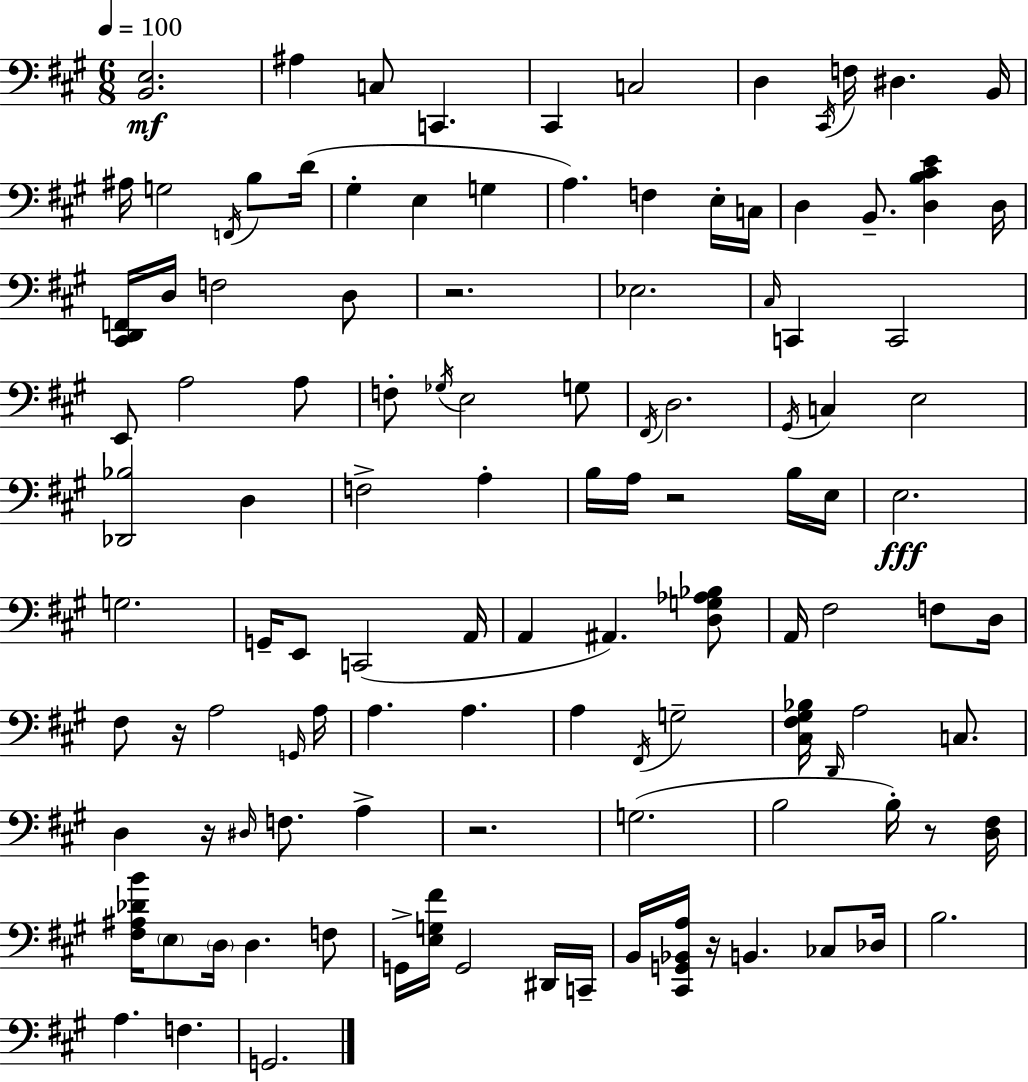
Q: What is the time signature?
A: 6/8